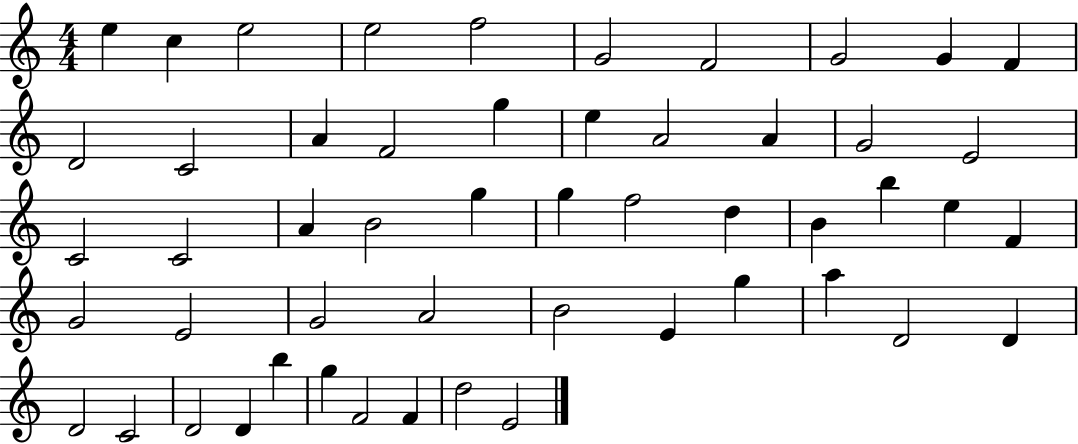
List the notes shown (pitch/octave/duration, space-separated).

E5/q C5/q E5/h E5/h F5/h G4/h F4/h G4/h G4/q F4/q D4/h C4/h A4/q F4/h G5/q E5/q A4/h A4/q G4/h E4/h C4/h C4/h A4/q B4/h G5/q G5/q F5/h D5/q B4/q B5/q E5/q F4/q G4/h E4/h G4/h A4/h B4/h E4/q G5/q A5/q D4/h D4/q D4/h C4/h D4/h D4/q B5/q G5/q F4/h F4/q D5/h E4/h